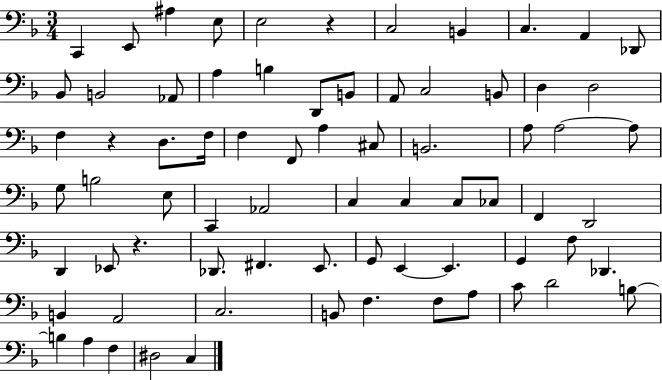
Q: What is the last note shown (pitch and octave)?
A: C3